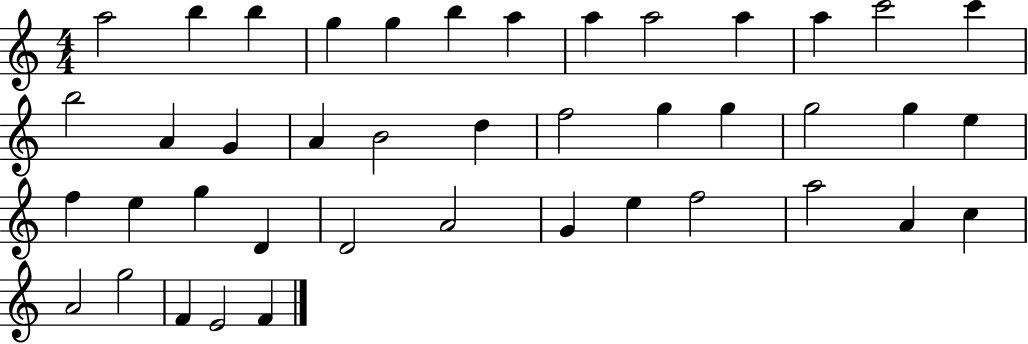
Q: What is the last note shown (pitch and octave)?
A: F4